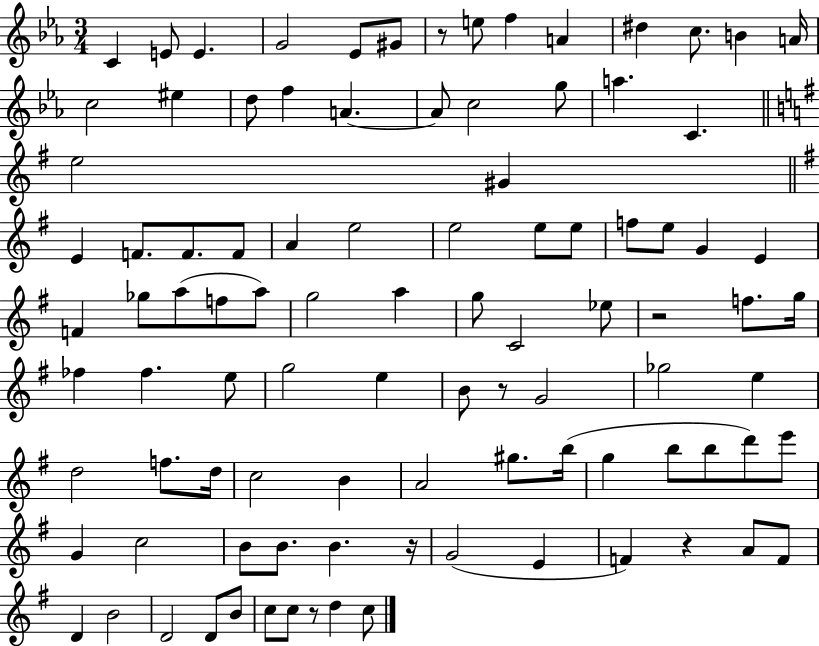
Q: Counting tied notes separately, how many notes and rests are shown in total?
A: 97